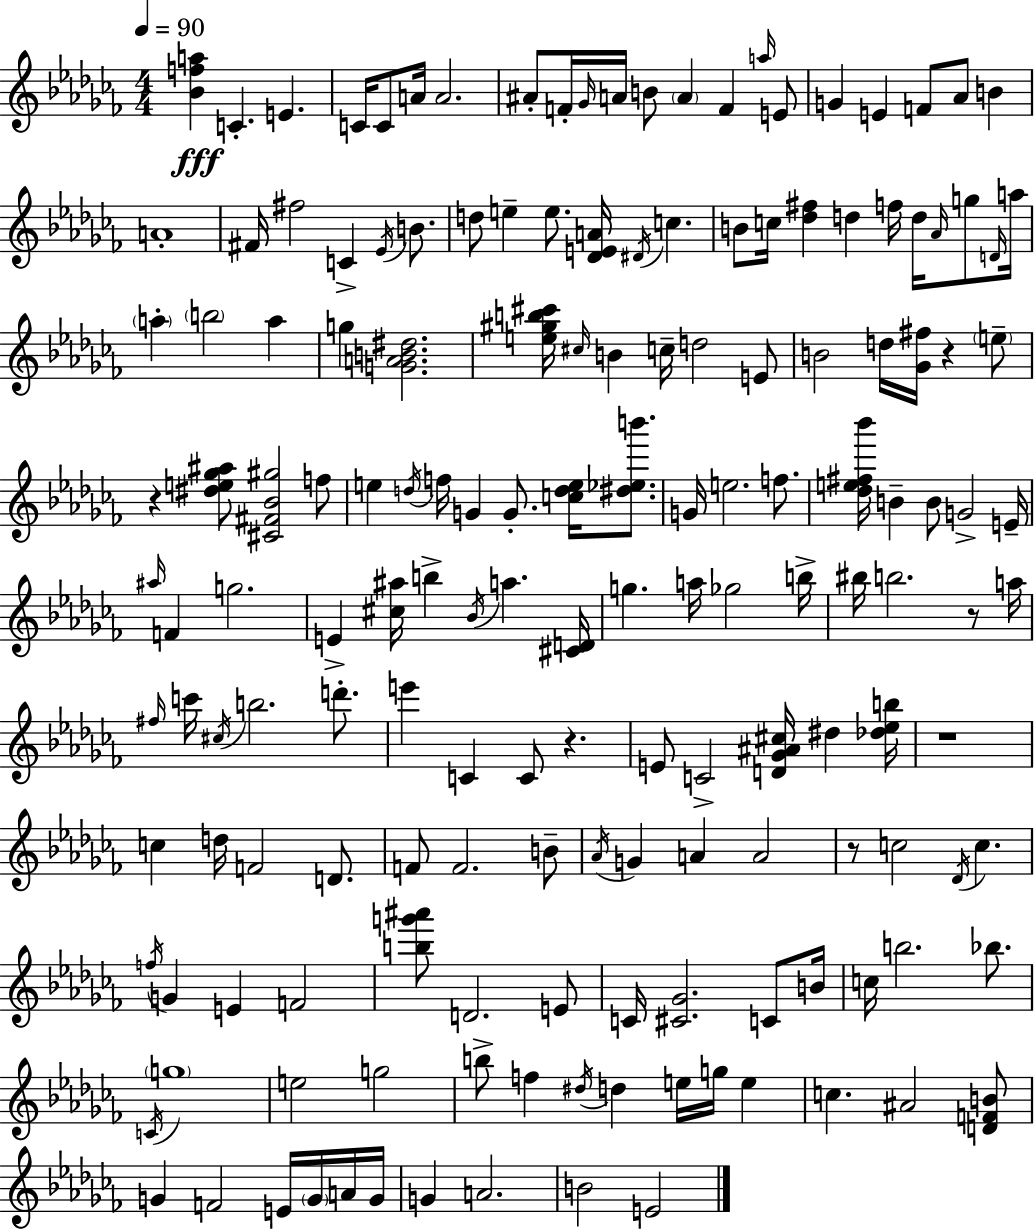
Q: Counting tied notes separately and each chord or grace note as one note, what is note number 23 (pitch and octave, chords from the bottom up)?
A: F#4